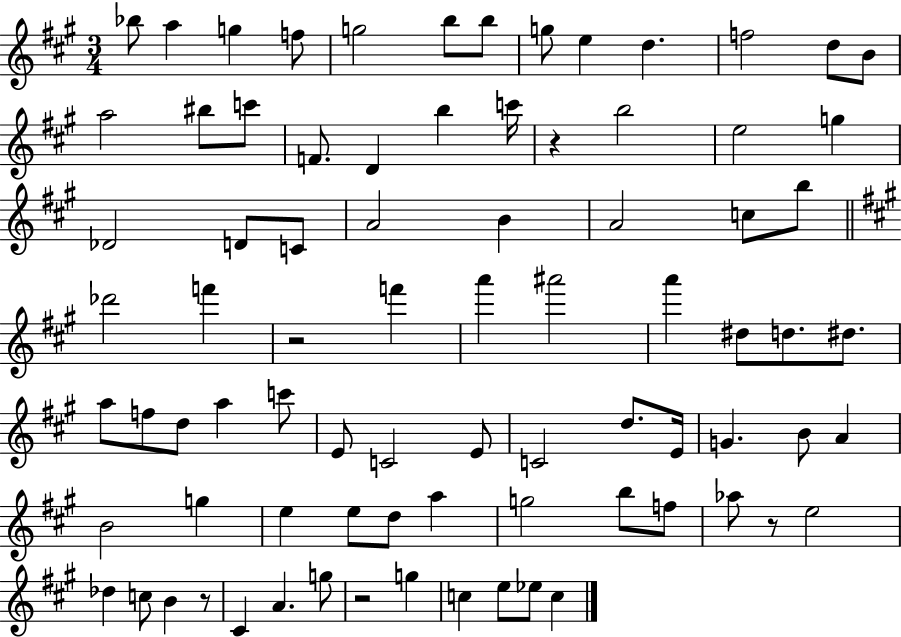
X:1
T:
M:3/4
L:1/8
K:A
_b a2 =g2 =f | =g4 b b | =g e2 d3 | =f4 d B |
a4 ^b =c' | =F3/2 D2 b2 =c'/2 | z2 b4 | e4 =g2 |
_D4 =D =C | A4 B2 | A4 =c b ||
K:A
_d'4 =f'2 | z4 =f'2 | a'2 ^a'4 | a'2 ^d =d3/2 ^d3/2 |
a =f d a2 =c' | E =C4 E | =C4 d3/2 E/2 | =G3 B A2 |
B4 =g2 | e2 e d a2 | =g4 b =f | _a z e4 |
_d2 =c B2 z | C2 A3 =g | z4 =g2 | =c2 e _e =c2 |]